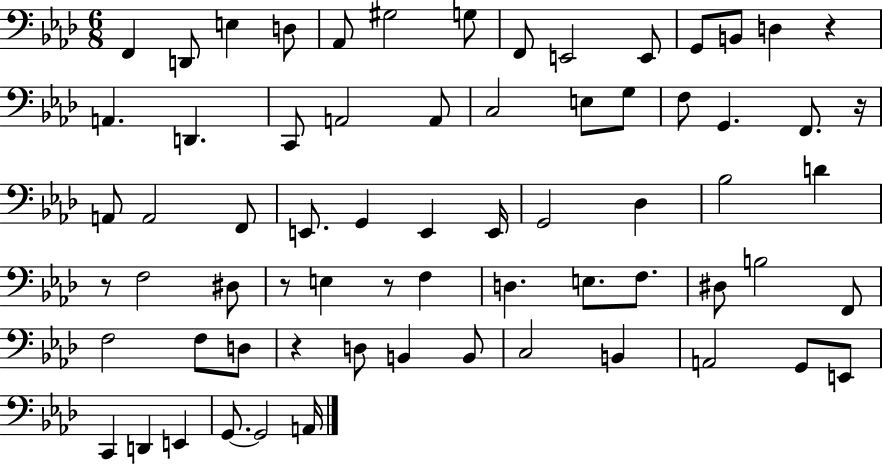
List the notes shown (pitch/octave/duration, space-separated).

F2/q D2/e E3/q D3/e Ab2/e G#3/h G3/e F2/e E2/h E2/e G2/e B2/e D3/q R/q A2/q. D2/q. C2/e A2/h A2/e C3/h E3/e G3/e F3/e G2/q. F2/e. R/s A2/e A2/h F2/e E2/e. G2/q E2/q E2/s G2/h Db3/q Bb3/h D4/q R/e F3/h D#3/e R/e E3/q R/e F3/q D3/q. E3/e. F3/e. D#3/e B3/h F2/e F3/h F3/e D3/e R/q D3/e B2/q B2/e C3/h B2/q A2/h G2/e E2/e C2/q D2/q E2/q G2/e. G2/h A2/s